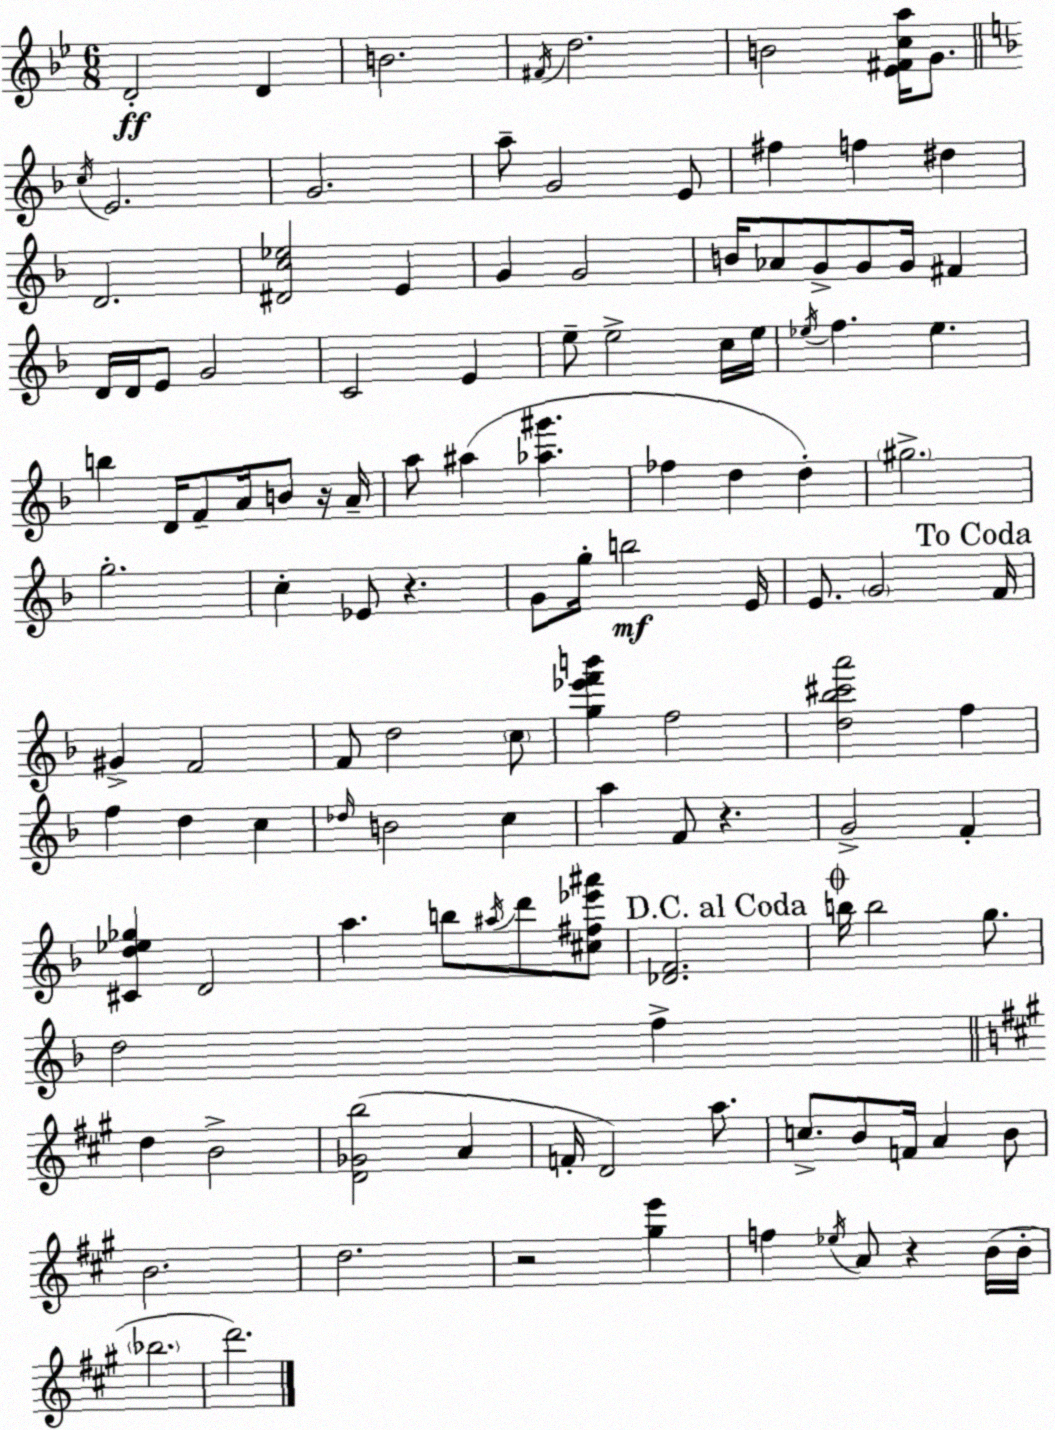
X:1
T:
M:6/8
L:1/8
K:Gm
!ff!.D4 D2 | =B6 | {/^F/2} d6 | =B4 [E^Fca]/2 G3/2 ||
K:F
{/c/2} E6 | G6 | !tenuto!a G4 E | ^f2 =f2 ^d2 |
D6 | [^Dc_e]4 =E2 | G2 G4 | =B/2 _A !accent!G G G/2 ^F2 |
D/2 D/2 E G4 | C4 E2 | !tenuto!e !accent!e4 c/2 e/2 | {/_e/2} f3 _e3 |
=b2 D/2 !tenuto!F A/2 =B z/2 !tenuto!A/2 | a (^a2 [_a^g']3 | _f2 d2 .d2) | !accent!^g6 |
.g6 | .c2 _E z3 | G .g/2 !mf!=b4 E/2 | E3/2 G4 F/2 "^To Coda"|
!accent!^G2 F4 | F d4 c | [g_e'f'=b']2 f4 | [db^c'a']4 f2 |
f2 d2 c2 | {_d/2} =B4 c2 | a2 F z3 | !accent!G4 .F2 |
[^Cd_e_g]2 D4 | a3 =b {/^a/2} d' [^c^f_e'^a'] | [_DF]6 "^D.C. al Coda"| !coda!=b/2 =b4 g3/2 |
d4 !accent!f2 ||
K:A
d2 !accent!B4 | ([D_Gb]4 A2 | .=F/2 D4) a3/2 | !accent!=c3/2 B =F/2 A2 B |
B6 | d6 | z4 [ge']2 | =f2 {/_e/2} A z2 (B/2 .B/2 |
_b6 | d'6) |]